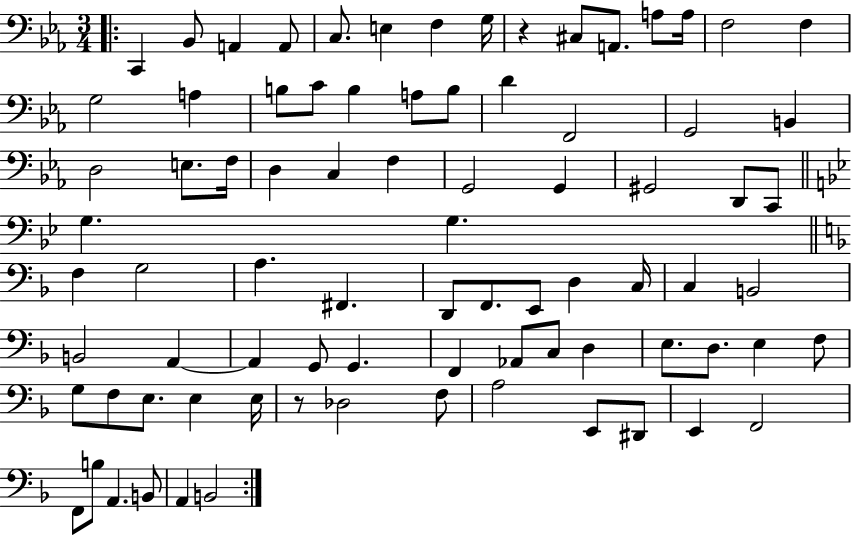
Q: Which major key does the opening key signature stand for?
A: Eb major